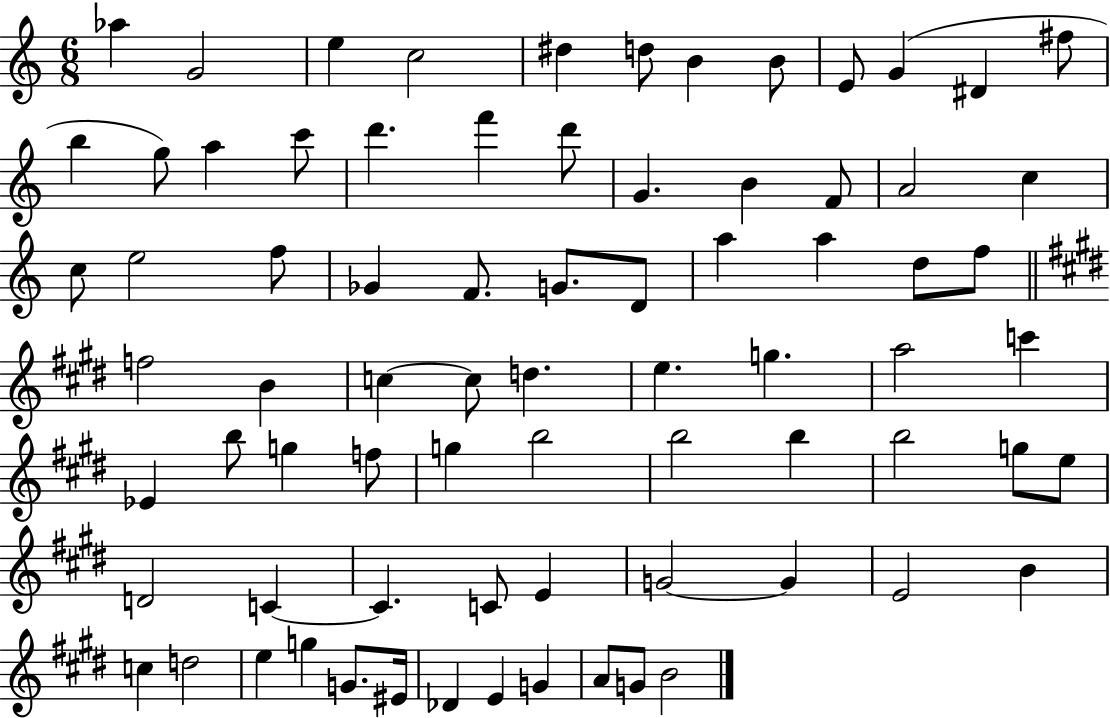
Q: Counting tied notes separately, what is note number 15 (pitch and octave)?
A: A5